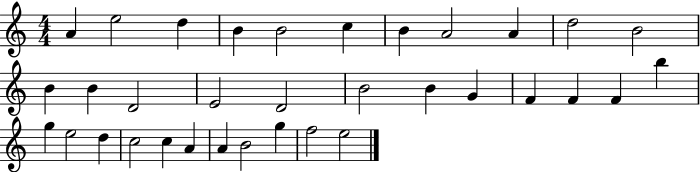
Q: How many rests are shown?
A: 0